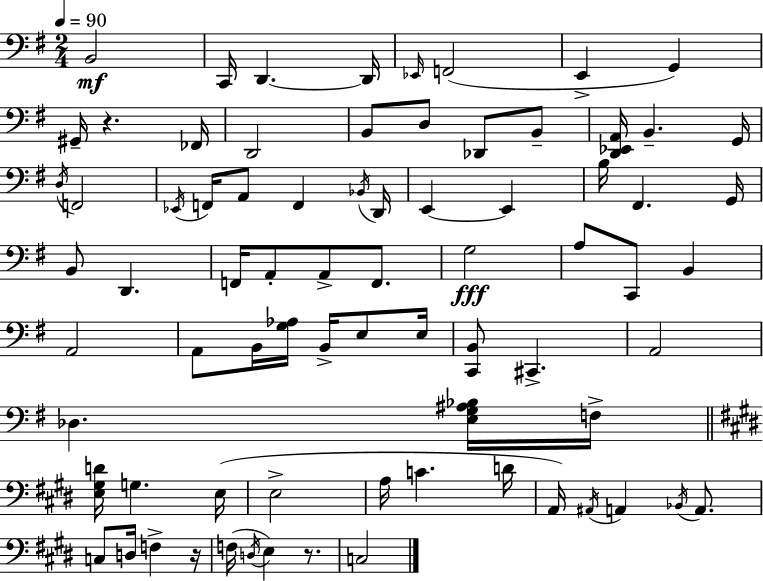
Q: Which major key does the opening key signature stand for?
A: G major